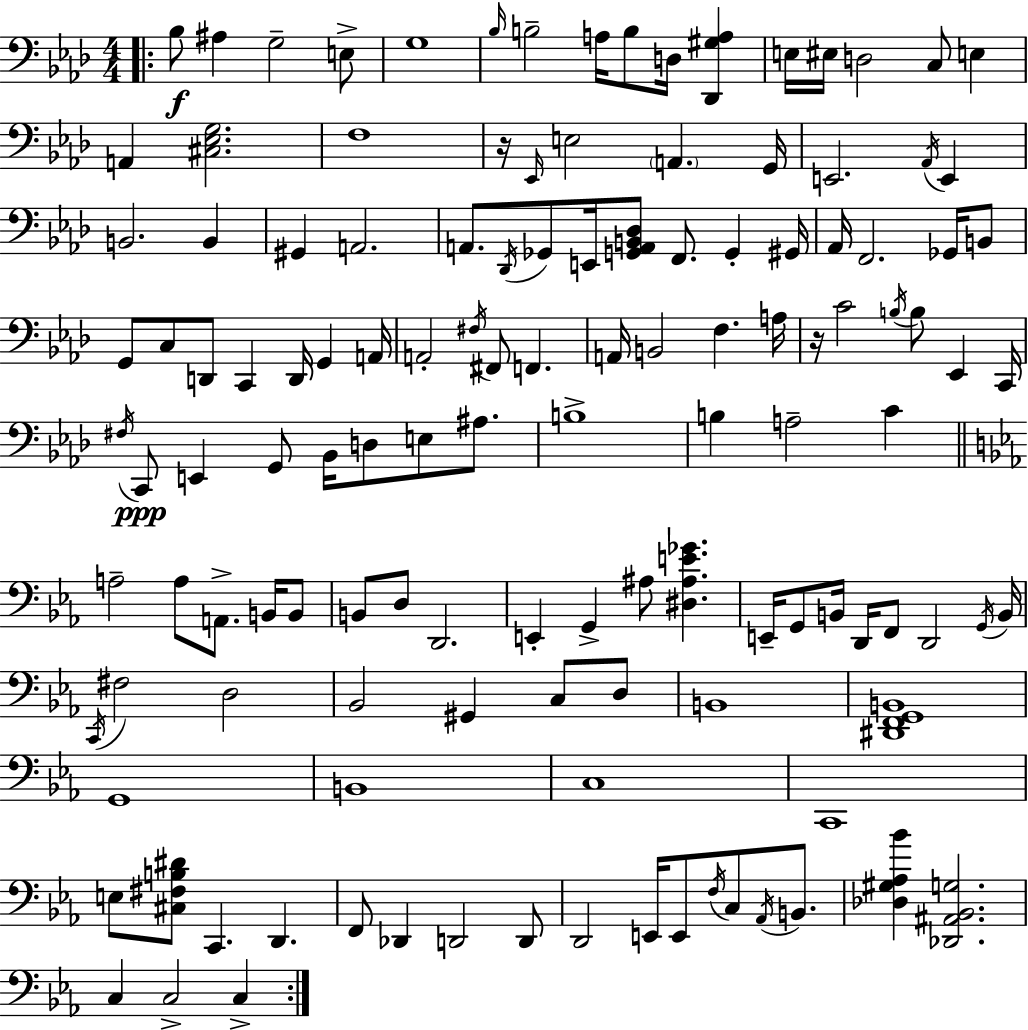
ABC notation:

X:1
T:
M:4/4
L:1/8
K:Ab clef=bass
|: !f!B, ^A,2 !tenuto!G,4 !accent!=E, | G,8 | {B,/2} !tenuto!=B,4 =A,/2 =B, =D,/2 [_D,,^G,=A,]2 | =E,/2 ^E,/2 =D,4 C, =E,2 |
=A,,2 [^C,E,G,]6 | F,8 | z/2 {E,,/2} =E,4 =A,,3 G,,/2 | =E,,6 {/A,,/2} =E,,2 |
=B,,6 =B,,2 | ^G,,2 =A,,6 | =A,,3/2 {/D,,/2} _G,, =E,,/2 [=G,,=A,,=B,,D,] F,,3/2 .=G,,2 ^G,,/2 | A,,/2 F,,6 _G,,/2 =B,, |
G,, C, =D,, C,,2 =D,,/2 G,,2 =A,,/2 | .=A,,4 {/^F,/2} ^F,, =F,,3 | =A,,/2 =B,,4 F,3 =A,/2 | z/2 C4 {/=B,/2} =B, E,,2 C,,/2 |
{/^F,/2} !ppp!C,, =E,,2 G,, B,,/2 =D, =E, ^A,3/2 | !accent!=B,8 | =B,2 !tenuto!=A,4 C2 ||
K:Eb clef=bass
!tenuto!=A,4 =A, !accent!=A,,3/2 =B,,/2 =B,, | =B,, D, D,,6 | .=E,,2 !accent!G,,2 ^A, [^D,^A,=E_G]3 | !tenuto!=E,,/2 G,, =B,,/2 D,,/2 F,, D,,4 {/G,,/2} =B,,/2 |
{/C,,/2} ^F,4 D,4 | B,,4 ^G,,2 C, D, | =B,,8 | [^D,,F,,G,,=B,,]8 |
G,,8 | =B,,8 | C,8 | C,,8 |
=E, [^C,^F,=B,^D] =C,,3 =D,,3 | F,, _D,,2 =D,,4 =D,, | D,,4 =E,,/2 =E,, {/F,/2} C, {/A,,/2} =B,,3/2 | [_D,^G,A,B]2 [_D,,^A,,B,,=G,]6 |
C,2 !accent!C,4 !accent!C,2 :|